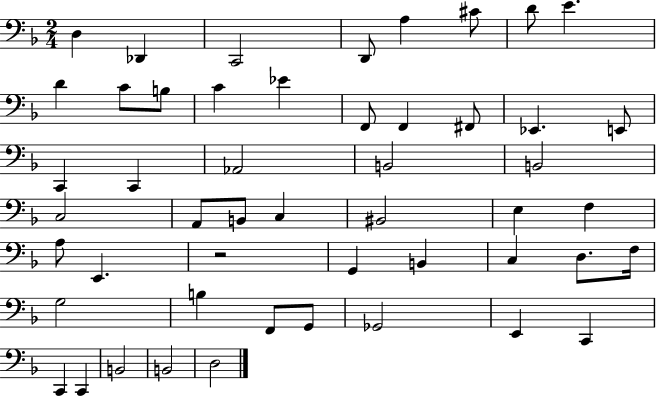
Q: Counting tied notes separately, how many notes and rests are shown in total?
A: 50